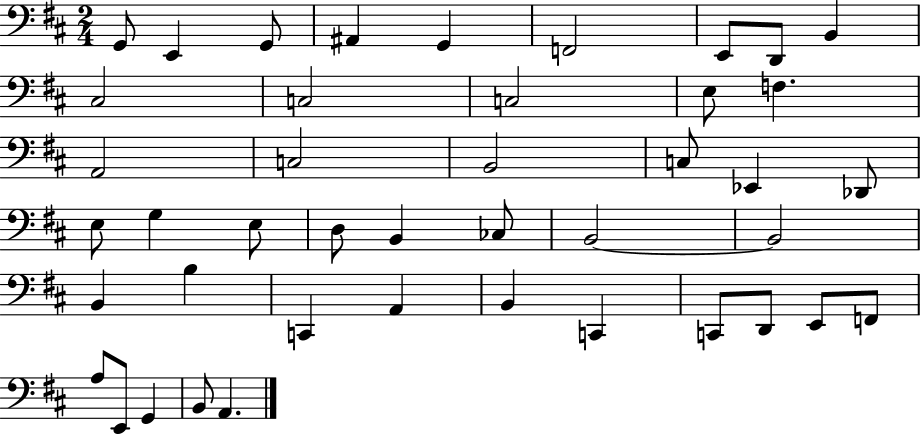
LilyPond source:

{
  \clef bass
  \numericTimeSignature
  \time 2/4
  \key d \major
  g,8 e,4 g,8 | ais,4 g,4 | f,2 | e,8 d,8 b,4 | \break cis2 | c2 | c2 | e8 f4. | \break a,2 | c2 | b,2 | c8 ees,4 des,8 | \break e8 g4 e8 | d8 b,4 ces8 | b,2~ | b,2 | \break b,4 b4 | c,4 a,4 | b,4 c,4 | c,8 d,8 e,8 f,8 | \break a8 e,8 g,4 | b,8 a,4. | \bar "|."
}